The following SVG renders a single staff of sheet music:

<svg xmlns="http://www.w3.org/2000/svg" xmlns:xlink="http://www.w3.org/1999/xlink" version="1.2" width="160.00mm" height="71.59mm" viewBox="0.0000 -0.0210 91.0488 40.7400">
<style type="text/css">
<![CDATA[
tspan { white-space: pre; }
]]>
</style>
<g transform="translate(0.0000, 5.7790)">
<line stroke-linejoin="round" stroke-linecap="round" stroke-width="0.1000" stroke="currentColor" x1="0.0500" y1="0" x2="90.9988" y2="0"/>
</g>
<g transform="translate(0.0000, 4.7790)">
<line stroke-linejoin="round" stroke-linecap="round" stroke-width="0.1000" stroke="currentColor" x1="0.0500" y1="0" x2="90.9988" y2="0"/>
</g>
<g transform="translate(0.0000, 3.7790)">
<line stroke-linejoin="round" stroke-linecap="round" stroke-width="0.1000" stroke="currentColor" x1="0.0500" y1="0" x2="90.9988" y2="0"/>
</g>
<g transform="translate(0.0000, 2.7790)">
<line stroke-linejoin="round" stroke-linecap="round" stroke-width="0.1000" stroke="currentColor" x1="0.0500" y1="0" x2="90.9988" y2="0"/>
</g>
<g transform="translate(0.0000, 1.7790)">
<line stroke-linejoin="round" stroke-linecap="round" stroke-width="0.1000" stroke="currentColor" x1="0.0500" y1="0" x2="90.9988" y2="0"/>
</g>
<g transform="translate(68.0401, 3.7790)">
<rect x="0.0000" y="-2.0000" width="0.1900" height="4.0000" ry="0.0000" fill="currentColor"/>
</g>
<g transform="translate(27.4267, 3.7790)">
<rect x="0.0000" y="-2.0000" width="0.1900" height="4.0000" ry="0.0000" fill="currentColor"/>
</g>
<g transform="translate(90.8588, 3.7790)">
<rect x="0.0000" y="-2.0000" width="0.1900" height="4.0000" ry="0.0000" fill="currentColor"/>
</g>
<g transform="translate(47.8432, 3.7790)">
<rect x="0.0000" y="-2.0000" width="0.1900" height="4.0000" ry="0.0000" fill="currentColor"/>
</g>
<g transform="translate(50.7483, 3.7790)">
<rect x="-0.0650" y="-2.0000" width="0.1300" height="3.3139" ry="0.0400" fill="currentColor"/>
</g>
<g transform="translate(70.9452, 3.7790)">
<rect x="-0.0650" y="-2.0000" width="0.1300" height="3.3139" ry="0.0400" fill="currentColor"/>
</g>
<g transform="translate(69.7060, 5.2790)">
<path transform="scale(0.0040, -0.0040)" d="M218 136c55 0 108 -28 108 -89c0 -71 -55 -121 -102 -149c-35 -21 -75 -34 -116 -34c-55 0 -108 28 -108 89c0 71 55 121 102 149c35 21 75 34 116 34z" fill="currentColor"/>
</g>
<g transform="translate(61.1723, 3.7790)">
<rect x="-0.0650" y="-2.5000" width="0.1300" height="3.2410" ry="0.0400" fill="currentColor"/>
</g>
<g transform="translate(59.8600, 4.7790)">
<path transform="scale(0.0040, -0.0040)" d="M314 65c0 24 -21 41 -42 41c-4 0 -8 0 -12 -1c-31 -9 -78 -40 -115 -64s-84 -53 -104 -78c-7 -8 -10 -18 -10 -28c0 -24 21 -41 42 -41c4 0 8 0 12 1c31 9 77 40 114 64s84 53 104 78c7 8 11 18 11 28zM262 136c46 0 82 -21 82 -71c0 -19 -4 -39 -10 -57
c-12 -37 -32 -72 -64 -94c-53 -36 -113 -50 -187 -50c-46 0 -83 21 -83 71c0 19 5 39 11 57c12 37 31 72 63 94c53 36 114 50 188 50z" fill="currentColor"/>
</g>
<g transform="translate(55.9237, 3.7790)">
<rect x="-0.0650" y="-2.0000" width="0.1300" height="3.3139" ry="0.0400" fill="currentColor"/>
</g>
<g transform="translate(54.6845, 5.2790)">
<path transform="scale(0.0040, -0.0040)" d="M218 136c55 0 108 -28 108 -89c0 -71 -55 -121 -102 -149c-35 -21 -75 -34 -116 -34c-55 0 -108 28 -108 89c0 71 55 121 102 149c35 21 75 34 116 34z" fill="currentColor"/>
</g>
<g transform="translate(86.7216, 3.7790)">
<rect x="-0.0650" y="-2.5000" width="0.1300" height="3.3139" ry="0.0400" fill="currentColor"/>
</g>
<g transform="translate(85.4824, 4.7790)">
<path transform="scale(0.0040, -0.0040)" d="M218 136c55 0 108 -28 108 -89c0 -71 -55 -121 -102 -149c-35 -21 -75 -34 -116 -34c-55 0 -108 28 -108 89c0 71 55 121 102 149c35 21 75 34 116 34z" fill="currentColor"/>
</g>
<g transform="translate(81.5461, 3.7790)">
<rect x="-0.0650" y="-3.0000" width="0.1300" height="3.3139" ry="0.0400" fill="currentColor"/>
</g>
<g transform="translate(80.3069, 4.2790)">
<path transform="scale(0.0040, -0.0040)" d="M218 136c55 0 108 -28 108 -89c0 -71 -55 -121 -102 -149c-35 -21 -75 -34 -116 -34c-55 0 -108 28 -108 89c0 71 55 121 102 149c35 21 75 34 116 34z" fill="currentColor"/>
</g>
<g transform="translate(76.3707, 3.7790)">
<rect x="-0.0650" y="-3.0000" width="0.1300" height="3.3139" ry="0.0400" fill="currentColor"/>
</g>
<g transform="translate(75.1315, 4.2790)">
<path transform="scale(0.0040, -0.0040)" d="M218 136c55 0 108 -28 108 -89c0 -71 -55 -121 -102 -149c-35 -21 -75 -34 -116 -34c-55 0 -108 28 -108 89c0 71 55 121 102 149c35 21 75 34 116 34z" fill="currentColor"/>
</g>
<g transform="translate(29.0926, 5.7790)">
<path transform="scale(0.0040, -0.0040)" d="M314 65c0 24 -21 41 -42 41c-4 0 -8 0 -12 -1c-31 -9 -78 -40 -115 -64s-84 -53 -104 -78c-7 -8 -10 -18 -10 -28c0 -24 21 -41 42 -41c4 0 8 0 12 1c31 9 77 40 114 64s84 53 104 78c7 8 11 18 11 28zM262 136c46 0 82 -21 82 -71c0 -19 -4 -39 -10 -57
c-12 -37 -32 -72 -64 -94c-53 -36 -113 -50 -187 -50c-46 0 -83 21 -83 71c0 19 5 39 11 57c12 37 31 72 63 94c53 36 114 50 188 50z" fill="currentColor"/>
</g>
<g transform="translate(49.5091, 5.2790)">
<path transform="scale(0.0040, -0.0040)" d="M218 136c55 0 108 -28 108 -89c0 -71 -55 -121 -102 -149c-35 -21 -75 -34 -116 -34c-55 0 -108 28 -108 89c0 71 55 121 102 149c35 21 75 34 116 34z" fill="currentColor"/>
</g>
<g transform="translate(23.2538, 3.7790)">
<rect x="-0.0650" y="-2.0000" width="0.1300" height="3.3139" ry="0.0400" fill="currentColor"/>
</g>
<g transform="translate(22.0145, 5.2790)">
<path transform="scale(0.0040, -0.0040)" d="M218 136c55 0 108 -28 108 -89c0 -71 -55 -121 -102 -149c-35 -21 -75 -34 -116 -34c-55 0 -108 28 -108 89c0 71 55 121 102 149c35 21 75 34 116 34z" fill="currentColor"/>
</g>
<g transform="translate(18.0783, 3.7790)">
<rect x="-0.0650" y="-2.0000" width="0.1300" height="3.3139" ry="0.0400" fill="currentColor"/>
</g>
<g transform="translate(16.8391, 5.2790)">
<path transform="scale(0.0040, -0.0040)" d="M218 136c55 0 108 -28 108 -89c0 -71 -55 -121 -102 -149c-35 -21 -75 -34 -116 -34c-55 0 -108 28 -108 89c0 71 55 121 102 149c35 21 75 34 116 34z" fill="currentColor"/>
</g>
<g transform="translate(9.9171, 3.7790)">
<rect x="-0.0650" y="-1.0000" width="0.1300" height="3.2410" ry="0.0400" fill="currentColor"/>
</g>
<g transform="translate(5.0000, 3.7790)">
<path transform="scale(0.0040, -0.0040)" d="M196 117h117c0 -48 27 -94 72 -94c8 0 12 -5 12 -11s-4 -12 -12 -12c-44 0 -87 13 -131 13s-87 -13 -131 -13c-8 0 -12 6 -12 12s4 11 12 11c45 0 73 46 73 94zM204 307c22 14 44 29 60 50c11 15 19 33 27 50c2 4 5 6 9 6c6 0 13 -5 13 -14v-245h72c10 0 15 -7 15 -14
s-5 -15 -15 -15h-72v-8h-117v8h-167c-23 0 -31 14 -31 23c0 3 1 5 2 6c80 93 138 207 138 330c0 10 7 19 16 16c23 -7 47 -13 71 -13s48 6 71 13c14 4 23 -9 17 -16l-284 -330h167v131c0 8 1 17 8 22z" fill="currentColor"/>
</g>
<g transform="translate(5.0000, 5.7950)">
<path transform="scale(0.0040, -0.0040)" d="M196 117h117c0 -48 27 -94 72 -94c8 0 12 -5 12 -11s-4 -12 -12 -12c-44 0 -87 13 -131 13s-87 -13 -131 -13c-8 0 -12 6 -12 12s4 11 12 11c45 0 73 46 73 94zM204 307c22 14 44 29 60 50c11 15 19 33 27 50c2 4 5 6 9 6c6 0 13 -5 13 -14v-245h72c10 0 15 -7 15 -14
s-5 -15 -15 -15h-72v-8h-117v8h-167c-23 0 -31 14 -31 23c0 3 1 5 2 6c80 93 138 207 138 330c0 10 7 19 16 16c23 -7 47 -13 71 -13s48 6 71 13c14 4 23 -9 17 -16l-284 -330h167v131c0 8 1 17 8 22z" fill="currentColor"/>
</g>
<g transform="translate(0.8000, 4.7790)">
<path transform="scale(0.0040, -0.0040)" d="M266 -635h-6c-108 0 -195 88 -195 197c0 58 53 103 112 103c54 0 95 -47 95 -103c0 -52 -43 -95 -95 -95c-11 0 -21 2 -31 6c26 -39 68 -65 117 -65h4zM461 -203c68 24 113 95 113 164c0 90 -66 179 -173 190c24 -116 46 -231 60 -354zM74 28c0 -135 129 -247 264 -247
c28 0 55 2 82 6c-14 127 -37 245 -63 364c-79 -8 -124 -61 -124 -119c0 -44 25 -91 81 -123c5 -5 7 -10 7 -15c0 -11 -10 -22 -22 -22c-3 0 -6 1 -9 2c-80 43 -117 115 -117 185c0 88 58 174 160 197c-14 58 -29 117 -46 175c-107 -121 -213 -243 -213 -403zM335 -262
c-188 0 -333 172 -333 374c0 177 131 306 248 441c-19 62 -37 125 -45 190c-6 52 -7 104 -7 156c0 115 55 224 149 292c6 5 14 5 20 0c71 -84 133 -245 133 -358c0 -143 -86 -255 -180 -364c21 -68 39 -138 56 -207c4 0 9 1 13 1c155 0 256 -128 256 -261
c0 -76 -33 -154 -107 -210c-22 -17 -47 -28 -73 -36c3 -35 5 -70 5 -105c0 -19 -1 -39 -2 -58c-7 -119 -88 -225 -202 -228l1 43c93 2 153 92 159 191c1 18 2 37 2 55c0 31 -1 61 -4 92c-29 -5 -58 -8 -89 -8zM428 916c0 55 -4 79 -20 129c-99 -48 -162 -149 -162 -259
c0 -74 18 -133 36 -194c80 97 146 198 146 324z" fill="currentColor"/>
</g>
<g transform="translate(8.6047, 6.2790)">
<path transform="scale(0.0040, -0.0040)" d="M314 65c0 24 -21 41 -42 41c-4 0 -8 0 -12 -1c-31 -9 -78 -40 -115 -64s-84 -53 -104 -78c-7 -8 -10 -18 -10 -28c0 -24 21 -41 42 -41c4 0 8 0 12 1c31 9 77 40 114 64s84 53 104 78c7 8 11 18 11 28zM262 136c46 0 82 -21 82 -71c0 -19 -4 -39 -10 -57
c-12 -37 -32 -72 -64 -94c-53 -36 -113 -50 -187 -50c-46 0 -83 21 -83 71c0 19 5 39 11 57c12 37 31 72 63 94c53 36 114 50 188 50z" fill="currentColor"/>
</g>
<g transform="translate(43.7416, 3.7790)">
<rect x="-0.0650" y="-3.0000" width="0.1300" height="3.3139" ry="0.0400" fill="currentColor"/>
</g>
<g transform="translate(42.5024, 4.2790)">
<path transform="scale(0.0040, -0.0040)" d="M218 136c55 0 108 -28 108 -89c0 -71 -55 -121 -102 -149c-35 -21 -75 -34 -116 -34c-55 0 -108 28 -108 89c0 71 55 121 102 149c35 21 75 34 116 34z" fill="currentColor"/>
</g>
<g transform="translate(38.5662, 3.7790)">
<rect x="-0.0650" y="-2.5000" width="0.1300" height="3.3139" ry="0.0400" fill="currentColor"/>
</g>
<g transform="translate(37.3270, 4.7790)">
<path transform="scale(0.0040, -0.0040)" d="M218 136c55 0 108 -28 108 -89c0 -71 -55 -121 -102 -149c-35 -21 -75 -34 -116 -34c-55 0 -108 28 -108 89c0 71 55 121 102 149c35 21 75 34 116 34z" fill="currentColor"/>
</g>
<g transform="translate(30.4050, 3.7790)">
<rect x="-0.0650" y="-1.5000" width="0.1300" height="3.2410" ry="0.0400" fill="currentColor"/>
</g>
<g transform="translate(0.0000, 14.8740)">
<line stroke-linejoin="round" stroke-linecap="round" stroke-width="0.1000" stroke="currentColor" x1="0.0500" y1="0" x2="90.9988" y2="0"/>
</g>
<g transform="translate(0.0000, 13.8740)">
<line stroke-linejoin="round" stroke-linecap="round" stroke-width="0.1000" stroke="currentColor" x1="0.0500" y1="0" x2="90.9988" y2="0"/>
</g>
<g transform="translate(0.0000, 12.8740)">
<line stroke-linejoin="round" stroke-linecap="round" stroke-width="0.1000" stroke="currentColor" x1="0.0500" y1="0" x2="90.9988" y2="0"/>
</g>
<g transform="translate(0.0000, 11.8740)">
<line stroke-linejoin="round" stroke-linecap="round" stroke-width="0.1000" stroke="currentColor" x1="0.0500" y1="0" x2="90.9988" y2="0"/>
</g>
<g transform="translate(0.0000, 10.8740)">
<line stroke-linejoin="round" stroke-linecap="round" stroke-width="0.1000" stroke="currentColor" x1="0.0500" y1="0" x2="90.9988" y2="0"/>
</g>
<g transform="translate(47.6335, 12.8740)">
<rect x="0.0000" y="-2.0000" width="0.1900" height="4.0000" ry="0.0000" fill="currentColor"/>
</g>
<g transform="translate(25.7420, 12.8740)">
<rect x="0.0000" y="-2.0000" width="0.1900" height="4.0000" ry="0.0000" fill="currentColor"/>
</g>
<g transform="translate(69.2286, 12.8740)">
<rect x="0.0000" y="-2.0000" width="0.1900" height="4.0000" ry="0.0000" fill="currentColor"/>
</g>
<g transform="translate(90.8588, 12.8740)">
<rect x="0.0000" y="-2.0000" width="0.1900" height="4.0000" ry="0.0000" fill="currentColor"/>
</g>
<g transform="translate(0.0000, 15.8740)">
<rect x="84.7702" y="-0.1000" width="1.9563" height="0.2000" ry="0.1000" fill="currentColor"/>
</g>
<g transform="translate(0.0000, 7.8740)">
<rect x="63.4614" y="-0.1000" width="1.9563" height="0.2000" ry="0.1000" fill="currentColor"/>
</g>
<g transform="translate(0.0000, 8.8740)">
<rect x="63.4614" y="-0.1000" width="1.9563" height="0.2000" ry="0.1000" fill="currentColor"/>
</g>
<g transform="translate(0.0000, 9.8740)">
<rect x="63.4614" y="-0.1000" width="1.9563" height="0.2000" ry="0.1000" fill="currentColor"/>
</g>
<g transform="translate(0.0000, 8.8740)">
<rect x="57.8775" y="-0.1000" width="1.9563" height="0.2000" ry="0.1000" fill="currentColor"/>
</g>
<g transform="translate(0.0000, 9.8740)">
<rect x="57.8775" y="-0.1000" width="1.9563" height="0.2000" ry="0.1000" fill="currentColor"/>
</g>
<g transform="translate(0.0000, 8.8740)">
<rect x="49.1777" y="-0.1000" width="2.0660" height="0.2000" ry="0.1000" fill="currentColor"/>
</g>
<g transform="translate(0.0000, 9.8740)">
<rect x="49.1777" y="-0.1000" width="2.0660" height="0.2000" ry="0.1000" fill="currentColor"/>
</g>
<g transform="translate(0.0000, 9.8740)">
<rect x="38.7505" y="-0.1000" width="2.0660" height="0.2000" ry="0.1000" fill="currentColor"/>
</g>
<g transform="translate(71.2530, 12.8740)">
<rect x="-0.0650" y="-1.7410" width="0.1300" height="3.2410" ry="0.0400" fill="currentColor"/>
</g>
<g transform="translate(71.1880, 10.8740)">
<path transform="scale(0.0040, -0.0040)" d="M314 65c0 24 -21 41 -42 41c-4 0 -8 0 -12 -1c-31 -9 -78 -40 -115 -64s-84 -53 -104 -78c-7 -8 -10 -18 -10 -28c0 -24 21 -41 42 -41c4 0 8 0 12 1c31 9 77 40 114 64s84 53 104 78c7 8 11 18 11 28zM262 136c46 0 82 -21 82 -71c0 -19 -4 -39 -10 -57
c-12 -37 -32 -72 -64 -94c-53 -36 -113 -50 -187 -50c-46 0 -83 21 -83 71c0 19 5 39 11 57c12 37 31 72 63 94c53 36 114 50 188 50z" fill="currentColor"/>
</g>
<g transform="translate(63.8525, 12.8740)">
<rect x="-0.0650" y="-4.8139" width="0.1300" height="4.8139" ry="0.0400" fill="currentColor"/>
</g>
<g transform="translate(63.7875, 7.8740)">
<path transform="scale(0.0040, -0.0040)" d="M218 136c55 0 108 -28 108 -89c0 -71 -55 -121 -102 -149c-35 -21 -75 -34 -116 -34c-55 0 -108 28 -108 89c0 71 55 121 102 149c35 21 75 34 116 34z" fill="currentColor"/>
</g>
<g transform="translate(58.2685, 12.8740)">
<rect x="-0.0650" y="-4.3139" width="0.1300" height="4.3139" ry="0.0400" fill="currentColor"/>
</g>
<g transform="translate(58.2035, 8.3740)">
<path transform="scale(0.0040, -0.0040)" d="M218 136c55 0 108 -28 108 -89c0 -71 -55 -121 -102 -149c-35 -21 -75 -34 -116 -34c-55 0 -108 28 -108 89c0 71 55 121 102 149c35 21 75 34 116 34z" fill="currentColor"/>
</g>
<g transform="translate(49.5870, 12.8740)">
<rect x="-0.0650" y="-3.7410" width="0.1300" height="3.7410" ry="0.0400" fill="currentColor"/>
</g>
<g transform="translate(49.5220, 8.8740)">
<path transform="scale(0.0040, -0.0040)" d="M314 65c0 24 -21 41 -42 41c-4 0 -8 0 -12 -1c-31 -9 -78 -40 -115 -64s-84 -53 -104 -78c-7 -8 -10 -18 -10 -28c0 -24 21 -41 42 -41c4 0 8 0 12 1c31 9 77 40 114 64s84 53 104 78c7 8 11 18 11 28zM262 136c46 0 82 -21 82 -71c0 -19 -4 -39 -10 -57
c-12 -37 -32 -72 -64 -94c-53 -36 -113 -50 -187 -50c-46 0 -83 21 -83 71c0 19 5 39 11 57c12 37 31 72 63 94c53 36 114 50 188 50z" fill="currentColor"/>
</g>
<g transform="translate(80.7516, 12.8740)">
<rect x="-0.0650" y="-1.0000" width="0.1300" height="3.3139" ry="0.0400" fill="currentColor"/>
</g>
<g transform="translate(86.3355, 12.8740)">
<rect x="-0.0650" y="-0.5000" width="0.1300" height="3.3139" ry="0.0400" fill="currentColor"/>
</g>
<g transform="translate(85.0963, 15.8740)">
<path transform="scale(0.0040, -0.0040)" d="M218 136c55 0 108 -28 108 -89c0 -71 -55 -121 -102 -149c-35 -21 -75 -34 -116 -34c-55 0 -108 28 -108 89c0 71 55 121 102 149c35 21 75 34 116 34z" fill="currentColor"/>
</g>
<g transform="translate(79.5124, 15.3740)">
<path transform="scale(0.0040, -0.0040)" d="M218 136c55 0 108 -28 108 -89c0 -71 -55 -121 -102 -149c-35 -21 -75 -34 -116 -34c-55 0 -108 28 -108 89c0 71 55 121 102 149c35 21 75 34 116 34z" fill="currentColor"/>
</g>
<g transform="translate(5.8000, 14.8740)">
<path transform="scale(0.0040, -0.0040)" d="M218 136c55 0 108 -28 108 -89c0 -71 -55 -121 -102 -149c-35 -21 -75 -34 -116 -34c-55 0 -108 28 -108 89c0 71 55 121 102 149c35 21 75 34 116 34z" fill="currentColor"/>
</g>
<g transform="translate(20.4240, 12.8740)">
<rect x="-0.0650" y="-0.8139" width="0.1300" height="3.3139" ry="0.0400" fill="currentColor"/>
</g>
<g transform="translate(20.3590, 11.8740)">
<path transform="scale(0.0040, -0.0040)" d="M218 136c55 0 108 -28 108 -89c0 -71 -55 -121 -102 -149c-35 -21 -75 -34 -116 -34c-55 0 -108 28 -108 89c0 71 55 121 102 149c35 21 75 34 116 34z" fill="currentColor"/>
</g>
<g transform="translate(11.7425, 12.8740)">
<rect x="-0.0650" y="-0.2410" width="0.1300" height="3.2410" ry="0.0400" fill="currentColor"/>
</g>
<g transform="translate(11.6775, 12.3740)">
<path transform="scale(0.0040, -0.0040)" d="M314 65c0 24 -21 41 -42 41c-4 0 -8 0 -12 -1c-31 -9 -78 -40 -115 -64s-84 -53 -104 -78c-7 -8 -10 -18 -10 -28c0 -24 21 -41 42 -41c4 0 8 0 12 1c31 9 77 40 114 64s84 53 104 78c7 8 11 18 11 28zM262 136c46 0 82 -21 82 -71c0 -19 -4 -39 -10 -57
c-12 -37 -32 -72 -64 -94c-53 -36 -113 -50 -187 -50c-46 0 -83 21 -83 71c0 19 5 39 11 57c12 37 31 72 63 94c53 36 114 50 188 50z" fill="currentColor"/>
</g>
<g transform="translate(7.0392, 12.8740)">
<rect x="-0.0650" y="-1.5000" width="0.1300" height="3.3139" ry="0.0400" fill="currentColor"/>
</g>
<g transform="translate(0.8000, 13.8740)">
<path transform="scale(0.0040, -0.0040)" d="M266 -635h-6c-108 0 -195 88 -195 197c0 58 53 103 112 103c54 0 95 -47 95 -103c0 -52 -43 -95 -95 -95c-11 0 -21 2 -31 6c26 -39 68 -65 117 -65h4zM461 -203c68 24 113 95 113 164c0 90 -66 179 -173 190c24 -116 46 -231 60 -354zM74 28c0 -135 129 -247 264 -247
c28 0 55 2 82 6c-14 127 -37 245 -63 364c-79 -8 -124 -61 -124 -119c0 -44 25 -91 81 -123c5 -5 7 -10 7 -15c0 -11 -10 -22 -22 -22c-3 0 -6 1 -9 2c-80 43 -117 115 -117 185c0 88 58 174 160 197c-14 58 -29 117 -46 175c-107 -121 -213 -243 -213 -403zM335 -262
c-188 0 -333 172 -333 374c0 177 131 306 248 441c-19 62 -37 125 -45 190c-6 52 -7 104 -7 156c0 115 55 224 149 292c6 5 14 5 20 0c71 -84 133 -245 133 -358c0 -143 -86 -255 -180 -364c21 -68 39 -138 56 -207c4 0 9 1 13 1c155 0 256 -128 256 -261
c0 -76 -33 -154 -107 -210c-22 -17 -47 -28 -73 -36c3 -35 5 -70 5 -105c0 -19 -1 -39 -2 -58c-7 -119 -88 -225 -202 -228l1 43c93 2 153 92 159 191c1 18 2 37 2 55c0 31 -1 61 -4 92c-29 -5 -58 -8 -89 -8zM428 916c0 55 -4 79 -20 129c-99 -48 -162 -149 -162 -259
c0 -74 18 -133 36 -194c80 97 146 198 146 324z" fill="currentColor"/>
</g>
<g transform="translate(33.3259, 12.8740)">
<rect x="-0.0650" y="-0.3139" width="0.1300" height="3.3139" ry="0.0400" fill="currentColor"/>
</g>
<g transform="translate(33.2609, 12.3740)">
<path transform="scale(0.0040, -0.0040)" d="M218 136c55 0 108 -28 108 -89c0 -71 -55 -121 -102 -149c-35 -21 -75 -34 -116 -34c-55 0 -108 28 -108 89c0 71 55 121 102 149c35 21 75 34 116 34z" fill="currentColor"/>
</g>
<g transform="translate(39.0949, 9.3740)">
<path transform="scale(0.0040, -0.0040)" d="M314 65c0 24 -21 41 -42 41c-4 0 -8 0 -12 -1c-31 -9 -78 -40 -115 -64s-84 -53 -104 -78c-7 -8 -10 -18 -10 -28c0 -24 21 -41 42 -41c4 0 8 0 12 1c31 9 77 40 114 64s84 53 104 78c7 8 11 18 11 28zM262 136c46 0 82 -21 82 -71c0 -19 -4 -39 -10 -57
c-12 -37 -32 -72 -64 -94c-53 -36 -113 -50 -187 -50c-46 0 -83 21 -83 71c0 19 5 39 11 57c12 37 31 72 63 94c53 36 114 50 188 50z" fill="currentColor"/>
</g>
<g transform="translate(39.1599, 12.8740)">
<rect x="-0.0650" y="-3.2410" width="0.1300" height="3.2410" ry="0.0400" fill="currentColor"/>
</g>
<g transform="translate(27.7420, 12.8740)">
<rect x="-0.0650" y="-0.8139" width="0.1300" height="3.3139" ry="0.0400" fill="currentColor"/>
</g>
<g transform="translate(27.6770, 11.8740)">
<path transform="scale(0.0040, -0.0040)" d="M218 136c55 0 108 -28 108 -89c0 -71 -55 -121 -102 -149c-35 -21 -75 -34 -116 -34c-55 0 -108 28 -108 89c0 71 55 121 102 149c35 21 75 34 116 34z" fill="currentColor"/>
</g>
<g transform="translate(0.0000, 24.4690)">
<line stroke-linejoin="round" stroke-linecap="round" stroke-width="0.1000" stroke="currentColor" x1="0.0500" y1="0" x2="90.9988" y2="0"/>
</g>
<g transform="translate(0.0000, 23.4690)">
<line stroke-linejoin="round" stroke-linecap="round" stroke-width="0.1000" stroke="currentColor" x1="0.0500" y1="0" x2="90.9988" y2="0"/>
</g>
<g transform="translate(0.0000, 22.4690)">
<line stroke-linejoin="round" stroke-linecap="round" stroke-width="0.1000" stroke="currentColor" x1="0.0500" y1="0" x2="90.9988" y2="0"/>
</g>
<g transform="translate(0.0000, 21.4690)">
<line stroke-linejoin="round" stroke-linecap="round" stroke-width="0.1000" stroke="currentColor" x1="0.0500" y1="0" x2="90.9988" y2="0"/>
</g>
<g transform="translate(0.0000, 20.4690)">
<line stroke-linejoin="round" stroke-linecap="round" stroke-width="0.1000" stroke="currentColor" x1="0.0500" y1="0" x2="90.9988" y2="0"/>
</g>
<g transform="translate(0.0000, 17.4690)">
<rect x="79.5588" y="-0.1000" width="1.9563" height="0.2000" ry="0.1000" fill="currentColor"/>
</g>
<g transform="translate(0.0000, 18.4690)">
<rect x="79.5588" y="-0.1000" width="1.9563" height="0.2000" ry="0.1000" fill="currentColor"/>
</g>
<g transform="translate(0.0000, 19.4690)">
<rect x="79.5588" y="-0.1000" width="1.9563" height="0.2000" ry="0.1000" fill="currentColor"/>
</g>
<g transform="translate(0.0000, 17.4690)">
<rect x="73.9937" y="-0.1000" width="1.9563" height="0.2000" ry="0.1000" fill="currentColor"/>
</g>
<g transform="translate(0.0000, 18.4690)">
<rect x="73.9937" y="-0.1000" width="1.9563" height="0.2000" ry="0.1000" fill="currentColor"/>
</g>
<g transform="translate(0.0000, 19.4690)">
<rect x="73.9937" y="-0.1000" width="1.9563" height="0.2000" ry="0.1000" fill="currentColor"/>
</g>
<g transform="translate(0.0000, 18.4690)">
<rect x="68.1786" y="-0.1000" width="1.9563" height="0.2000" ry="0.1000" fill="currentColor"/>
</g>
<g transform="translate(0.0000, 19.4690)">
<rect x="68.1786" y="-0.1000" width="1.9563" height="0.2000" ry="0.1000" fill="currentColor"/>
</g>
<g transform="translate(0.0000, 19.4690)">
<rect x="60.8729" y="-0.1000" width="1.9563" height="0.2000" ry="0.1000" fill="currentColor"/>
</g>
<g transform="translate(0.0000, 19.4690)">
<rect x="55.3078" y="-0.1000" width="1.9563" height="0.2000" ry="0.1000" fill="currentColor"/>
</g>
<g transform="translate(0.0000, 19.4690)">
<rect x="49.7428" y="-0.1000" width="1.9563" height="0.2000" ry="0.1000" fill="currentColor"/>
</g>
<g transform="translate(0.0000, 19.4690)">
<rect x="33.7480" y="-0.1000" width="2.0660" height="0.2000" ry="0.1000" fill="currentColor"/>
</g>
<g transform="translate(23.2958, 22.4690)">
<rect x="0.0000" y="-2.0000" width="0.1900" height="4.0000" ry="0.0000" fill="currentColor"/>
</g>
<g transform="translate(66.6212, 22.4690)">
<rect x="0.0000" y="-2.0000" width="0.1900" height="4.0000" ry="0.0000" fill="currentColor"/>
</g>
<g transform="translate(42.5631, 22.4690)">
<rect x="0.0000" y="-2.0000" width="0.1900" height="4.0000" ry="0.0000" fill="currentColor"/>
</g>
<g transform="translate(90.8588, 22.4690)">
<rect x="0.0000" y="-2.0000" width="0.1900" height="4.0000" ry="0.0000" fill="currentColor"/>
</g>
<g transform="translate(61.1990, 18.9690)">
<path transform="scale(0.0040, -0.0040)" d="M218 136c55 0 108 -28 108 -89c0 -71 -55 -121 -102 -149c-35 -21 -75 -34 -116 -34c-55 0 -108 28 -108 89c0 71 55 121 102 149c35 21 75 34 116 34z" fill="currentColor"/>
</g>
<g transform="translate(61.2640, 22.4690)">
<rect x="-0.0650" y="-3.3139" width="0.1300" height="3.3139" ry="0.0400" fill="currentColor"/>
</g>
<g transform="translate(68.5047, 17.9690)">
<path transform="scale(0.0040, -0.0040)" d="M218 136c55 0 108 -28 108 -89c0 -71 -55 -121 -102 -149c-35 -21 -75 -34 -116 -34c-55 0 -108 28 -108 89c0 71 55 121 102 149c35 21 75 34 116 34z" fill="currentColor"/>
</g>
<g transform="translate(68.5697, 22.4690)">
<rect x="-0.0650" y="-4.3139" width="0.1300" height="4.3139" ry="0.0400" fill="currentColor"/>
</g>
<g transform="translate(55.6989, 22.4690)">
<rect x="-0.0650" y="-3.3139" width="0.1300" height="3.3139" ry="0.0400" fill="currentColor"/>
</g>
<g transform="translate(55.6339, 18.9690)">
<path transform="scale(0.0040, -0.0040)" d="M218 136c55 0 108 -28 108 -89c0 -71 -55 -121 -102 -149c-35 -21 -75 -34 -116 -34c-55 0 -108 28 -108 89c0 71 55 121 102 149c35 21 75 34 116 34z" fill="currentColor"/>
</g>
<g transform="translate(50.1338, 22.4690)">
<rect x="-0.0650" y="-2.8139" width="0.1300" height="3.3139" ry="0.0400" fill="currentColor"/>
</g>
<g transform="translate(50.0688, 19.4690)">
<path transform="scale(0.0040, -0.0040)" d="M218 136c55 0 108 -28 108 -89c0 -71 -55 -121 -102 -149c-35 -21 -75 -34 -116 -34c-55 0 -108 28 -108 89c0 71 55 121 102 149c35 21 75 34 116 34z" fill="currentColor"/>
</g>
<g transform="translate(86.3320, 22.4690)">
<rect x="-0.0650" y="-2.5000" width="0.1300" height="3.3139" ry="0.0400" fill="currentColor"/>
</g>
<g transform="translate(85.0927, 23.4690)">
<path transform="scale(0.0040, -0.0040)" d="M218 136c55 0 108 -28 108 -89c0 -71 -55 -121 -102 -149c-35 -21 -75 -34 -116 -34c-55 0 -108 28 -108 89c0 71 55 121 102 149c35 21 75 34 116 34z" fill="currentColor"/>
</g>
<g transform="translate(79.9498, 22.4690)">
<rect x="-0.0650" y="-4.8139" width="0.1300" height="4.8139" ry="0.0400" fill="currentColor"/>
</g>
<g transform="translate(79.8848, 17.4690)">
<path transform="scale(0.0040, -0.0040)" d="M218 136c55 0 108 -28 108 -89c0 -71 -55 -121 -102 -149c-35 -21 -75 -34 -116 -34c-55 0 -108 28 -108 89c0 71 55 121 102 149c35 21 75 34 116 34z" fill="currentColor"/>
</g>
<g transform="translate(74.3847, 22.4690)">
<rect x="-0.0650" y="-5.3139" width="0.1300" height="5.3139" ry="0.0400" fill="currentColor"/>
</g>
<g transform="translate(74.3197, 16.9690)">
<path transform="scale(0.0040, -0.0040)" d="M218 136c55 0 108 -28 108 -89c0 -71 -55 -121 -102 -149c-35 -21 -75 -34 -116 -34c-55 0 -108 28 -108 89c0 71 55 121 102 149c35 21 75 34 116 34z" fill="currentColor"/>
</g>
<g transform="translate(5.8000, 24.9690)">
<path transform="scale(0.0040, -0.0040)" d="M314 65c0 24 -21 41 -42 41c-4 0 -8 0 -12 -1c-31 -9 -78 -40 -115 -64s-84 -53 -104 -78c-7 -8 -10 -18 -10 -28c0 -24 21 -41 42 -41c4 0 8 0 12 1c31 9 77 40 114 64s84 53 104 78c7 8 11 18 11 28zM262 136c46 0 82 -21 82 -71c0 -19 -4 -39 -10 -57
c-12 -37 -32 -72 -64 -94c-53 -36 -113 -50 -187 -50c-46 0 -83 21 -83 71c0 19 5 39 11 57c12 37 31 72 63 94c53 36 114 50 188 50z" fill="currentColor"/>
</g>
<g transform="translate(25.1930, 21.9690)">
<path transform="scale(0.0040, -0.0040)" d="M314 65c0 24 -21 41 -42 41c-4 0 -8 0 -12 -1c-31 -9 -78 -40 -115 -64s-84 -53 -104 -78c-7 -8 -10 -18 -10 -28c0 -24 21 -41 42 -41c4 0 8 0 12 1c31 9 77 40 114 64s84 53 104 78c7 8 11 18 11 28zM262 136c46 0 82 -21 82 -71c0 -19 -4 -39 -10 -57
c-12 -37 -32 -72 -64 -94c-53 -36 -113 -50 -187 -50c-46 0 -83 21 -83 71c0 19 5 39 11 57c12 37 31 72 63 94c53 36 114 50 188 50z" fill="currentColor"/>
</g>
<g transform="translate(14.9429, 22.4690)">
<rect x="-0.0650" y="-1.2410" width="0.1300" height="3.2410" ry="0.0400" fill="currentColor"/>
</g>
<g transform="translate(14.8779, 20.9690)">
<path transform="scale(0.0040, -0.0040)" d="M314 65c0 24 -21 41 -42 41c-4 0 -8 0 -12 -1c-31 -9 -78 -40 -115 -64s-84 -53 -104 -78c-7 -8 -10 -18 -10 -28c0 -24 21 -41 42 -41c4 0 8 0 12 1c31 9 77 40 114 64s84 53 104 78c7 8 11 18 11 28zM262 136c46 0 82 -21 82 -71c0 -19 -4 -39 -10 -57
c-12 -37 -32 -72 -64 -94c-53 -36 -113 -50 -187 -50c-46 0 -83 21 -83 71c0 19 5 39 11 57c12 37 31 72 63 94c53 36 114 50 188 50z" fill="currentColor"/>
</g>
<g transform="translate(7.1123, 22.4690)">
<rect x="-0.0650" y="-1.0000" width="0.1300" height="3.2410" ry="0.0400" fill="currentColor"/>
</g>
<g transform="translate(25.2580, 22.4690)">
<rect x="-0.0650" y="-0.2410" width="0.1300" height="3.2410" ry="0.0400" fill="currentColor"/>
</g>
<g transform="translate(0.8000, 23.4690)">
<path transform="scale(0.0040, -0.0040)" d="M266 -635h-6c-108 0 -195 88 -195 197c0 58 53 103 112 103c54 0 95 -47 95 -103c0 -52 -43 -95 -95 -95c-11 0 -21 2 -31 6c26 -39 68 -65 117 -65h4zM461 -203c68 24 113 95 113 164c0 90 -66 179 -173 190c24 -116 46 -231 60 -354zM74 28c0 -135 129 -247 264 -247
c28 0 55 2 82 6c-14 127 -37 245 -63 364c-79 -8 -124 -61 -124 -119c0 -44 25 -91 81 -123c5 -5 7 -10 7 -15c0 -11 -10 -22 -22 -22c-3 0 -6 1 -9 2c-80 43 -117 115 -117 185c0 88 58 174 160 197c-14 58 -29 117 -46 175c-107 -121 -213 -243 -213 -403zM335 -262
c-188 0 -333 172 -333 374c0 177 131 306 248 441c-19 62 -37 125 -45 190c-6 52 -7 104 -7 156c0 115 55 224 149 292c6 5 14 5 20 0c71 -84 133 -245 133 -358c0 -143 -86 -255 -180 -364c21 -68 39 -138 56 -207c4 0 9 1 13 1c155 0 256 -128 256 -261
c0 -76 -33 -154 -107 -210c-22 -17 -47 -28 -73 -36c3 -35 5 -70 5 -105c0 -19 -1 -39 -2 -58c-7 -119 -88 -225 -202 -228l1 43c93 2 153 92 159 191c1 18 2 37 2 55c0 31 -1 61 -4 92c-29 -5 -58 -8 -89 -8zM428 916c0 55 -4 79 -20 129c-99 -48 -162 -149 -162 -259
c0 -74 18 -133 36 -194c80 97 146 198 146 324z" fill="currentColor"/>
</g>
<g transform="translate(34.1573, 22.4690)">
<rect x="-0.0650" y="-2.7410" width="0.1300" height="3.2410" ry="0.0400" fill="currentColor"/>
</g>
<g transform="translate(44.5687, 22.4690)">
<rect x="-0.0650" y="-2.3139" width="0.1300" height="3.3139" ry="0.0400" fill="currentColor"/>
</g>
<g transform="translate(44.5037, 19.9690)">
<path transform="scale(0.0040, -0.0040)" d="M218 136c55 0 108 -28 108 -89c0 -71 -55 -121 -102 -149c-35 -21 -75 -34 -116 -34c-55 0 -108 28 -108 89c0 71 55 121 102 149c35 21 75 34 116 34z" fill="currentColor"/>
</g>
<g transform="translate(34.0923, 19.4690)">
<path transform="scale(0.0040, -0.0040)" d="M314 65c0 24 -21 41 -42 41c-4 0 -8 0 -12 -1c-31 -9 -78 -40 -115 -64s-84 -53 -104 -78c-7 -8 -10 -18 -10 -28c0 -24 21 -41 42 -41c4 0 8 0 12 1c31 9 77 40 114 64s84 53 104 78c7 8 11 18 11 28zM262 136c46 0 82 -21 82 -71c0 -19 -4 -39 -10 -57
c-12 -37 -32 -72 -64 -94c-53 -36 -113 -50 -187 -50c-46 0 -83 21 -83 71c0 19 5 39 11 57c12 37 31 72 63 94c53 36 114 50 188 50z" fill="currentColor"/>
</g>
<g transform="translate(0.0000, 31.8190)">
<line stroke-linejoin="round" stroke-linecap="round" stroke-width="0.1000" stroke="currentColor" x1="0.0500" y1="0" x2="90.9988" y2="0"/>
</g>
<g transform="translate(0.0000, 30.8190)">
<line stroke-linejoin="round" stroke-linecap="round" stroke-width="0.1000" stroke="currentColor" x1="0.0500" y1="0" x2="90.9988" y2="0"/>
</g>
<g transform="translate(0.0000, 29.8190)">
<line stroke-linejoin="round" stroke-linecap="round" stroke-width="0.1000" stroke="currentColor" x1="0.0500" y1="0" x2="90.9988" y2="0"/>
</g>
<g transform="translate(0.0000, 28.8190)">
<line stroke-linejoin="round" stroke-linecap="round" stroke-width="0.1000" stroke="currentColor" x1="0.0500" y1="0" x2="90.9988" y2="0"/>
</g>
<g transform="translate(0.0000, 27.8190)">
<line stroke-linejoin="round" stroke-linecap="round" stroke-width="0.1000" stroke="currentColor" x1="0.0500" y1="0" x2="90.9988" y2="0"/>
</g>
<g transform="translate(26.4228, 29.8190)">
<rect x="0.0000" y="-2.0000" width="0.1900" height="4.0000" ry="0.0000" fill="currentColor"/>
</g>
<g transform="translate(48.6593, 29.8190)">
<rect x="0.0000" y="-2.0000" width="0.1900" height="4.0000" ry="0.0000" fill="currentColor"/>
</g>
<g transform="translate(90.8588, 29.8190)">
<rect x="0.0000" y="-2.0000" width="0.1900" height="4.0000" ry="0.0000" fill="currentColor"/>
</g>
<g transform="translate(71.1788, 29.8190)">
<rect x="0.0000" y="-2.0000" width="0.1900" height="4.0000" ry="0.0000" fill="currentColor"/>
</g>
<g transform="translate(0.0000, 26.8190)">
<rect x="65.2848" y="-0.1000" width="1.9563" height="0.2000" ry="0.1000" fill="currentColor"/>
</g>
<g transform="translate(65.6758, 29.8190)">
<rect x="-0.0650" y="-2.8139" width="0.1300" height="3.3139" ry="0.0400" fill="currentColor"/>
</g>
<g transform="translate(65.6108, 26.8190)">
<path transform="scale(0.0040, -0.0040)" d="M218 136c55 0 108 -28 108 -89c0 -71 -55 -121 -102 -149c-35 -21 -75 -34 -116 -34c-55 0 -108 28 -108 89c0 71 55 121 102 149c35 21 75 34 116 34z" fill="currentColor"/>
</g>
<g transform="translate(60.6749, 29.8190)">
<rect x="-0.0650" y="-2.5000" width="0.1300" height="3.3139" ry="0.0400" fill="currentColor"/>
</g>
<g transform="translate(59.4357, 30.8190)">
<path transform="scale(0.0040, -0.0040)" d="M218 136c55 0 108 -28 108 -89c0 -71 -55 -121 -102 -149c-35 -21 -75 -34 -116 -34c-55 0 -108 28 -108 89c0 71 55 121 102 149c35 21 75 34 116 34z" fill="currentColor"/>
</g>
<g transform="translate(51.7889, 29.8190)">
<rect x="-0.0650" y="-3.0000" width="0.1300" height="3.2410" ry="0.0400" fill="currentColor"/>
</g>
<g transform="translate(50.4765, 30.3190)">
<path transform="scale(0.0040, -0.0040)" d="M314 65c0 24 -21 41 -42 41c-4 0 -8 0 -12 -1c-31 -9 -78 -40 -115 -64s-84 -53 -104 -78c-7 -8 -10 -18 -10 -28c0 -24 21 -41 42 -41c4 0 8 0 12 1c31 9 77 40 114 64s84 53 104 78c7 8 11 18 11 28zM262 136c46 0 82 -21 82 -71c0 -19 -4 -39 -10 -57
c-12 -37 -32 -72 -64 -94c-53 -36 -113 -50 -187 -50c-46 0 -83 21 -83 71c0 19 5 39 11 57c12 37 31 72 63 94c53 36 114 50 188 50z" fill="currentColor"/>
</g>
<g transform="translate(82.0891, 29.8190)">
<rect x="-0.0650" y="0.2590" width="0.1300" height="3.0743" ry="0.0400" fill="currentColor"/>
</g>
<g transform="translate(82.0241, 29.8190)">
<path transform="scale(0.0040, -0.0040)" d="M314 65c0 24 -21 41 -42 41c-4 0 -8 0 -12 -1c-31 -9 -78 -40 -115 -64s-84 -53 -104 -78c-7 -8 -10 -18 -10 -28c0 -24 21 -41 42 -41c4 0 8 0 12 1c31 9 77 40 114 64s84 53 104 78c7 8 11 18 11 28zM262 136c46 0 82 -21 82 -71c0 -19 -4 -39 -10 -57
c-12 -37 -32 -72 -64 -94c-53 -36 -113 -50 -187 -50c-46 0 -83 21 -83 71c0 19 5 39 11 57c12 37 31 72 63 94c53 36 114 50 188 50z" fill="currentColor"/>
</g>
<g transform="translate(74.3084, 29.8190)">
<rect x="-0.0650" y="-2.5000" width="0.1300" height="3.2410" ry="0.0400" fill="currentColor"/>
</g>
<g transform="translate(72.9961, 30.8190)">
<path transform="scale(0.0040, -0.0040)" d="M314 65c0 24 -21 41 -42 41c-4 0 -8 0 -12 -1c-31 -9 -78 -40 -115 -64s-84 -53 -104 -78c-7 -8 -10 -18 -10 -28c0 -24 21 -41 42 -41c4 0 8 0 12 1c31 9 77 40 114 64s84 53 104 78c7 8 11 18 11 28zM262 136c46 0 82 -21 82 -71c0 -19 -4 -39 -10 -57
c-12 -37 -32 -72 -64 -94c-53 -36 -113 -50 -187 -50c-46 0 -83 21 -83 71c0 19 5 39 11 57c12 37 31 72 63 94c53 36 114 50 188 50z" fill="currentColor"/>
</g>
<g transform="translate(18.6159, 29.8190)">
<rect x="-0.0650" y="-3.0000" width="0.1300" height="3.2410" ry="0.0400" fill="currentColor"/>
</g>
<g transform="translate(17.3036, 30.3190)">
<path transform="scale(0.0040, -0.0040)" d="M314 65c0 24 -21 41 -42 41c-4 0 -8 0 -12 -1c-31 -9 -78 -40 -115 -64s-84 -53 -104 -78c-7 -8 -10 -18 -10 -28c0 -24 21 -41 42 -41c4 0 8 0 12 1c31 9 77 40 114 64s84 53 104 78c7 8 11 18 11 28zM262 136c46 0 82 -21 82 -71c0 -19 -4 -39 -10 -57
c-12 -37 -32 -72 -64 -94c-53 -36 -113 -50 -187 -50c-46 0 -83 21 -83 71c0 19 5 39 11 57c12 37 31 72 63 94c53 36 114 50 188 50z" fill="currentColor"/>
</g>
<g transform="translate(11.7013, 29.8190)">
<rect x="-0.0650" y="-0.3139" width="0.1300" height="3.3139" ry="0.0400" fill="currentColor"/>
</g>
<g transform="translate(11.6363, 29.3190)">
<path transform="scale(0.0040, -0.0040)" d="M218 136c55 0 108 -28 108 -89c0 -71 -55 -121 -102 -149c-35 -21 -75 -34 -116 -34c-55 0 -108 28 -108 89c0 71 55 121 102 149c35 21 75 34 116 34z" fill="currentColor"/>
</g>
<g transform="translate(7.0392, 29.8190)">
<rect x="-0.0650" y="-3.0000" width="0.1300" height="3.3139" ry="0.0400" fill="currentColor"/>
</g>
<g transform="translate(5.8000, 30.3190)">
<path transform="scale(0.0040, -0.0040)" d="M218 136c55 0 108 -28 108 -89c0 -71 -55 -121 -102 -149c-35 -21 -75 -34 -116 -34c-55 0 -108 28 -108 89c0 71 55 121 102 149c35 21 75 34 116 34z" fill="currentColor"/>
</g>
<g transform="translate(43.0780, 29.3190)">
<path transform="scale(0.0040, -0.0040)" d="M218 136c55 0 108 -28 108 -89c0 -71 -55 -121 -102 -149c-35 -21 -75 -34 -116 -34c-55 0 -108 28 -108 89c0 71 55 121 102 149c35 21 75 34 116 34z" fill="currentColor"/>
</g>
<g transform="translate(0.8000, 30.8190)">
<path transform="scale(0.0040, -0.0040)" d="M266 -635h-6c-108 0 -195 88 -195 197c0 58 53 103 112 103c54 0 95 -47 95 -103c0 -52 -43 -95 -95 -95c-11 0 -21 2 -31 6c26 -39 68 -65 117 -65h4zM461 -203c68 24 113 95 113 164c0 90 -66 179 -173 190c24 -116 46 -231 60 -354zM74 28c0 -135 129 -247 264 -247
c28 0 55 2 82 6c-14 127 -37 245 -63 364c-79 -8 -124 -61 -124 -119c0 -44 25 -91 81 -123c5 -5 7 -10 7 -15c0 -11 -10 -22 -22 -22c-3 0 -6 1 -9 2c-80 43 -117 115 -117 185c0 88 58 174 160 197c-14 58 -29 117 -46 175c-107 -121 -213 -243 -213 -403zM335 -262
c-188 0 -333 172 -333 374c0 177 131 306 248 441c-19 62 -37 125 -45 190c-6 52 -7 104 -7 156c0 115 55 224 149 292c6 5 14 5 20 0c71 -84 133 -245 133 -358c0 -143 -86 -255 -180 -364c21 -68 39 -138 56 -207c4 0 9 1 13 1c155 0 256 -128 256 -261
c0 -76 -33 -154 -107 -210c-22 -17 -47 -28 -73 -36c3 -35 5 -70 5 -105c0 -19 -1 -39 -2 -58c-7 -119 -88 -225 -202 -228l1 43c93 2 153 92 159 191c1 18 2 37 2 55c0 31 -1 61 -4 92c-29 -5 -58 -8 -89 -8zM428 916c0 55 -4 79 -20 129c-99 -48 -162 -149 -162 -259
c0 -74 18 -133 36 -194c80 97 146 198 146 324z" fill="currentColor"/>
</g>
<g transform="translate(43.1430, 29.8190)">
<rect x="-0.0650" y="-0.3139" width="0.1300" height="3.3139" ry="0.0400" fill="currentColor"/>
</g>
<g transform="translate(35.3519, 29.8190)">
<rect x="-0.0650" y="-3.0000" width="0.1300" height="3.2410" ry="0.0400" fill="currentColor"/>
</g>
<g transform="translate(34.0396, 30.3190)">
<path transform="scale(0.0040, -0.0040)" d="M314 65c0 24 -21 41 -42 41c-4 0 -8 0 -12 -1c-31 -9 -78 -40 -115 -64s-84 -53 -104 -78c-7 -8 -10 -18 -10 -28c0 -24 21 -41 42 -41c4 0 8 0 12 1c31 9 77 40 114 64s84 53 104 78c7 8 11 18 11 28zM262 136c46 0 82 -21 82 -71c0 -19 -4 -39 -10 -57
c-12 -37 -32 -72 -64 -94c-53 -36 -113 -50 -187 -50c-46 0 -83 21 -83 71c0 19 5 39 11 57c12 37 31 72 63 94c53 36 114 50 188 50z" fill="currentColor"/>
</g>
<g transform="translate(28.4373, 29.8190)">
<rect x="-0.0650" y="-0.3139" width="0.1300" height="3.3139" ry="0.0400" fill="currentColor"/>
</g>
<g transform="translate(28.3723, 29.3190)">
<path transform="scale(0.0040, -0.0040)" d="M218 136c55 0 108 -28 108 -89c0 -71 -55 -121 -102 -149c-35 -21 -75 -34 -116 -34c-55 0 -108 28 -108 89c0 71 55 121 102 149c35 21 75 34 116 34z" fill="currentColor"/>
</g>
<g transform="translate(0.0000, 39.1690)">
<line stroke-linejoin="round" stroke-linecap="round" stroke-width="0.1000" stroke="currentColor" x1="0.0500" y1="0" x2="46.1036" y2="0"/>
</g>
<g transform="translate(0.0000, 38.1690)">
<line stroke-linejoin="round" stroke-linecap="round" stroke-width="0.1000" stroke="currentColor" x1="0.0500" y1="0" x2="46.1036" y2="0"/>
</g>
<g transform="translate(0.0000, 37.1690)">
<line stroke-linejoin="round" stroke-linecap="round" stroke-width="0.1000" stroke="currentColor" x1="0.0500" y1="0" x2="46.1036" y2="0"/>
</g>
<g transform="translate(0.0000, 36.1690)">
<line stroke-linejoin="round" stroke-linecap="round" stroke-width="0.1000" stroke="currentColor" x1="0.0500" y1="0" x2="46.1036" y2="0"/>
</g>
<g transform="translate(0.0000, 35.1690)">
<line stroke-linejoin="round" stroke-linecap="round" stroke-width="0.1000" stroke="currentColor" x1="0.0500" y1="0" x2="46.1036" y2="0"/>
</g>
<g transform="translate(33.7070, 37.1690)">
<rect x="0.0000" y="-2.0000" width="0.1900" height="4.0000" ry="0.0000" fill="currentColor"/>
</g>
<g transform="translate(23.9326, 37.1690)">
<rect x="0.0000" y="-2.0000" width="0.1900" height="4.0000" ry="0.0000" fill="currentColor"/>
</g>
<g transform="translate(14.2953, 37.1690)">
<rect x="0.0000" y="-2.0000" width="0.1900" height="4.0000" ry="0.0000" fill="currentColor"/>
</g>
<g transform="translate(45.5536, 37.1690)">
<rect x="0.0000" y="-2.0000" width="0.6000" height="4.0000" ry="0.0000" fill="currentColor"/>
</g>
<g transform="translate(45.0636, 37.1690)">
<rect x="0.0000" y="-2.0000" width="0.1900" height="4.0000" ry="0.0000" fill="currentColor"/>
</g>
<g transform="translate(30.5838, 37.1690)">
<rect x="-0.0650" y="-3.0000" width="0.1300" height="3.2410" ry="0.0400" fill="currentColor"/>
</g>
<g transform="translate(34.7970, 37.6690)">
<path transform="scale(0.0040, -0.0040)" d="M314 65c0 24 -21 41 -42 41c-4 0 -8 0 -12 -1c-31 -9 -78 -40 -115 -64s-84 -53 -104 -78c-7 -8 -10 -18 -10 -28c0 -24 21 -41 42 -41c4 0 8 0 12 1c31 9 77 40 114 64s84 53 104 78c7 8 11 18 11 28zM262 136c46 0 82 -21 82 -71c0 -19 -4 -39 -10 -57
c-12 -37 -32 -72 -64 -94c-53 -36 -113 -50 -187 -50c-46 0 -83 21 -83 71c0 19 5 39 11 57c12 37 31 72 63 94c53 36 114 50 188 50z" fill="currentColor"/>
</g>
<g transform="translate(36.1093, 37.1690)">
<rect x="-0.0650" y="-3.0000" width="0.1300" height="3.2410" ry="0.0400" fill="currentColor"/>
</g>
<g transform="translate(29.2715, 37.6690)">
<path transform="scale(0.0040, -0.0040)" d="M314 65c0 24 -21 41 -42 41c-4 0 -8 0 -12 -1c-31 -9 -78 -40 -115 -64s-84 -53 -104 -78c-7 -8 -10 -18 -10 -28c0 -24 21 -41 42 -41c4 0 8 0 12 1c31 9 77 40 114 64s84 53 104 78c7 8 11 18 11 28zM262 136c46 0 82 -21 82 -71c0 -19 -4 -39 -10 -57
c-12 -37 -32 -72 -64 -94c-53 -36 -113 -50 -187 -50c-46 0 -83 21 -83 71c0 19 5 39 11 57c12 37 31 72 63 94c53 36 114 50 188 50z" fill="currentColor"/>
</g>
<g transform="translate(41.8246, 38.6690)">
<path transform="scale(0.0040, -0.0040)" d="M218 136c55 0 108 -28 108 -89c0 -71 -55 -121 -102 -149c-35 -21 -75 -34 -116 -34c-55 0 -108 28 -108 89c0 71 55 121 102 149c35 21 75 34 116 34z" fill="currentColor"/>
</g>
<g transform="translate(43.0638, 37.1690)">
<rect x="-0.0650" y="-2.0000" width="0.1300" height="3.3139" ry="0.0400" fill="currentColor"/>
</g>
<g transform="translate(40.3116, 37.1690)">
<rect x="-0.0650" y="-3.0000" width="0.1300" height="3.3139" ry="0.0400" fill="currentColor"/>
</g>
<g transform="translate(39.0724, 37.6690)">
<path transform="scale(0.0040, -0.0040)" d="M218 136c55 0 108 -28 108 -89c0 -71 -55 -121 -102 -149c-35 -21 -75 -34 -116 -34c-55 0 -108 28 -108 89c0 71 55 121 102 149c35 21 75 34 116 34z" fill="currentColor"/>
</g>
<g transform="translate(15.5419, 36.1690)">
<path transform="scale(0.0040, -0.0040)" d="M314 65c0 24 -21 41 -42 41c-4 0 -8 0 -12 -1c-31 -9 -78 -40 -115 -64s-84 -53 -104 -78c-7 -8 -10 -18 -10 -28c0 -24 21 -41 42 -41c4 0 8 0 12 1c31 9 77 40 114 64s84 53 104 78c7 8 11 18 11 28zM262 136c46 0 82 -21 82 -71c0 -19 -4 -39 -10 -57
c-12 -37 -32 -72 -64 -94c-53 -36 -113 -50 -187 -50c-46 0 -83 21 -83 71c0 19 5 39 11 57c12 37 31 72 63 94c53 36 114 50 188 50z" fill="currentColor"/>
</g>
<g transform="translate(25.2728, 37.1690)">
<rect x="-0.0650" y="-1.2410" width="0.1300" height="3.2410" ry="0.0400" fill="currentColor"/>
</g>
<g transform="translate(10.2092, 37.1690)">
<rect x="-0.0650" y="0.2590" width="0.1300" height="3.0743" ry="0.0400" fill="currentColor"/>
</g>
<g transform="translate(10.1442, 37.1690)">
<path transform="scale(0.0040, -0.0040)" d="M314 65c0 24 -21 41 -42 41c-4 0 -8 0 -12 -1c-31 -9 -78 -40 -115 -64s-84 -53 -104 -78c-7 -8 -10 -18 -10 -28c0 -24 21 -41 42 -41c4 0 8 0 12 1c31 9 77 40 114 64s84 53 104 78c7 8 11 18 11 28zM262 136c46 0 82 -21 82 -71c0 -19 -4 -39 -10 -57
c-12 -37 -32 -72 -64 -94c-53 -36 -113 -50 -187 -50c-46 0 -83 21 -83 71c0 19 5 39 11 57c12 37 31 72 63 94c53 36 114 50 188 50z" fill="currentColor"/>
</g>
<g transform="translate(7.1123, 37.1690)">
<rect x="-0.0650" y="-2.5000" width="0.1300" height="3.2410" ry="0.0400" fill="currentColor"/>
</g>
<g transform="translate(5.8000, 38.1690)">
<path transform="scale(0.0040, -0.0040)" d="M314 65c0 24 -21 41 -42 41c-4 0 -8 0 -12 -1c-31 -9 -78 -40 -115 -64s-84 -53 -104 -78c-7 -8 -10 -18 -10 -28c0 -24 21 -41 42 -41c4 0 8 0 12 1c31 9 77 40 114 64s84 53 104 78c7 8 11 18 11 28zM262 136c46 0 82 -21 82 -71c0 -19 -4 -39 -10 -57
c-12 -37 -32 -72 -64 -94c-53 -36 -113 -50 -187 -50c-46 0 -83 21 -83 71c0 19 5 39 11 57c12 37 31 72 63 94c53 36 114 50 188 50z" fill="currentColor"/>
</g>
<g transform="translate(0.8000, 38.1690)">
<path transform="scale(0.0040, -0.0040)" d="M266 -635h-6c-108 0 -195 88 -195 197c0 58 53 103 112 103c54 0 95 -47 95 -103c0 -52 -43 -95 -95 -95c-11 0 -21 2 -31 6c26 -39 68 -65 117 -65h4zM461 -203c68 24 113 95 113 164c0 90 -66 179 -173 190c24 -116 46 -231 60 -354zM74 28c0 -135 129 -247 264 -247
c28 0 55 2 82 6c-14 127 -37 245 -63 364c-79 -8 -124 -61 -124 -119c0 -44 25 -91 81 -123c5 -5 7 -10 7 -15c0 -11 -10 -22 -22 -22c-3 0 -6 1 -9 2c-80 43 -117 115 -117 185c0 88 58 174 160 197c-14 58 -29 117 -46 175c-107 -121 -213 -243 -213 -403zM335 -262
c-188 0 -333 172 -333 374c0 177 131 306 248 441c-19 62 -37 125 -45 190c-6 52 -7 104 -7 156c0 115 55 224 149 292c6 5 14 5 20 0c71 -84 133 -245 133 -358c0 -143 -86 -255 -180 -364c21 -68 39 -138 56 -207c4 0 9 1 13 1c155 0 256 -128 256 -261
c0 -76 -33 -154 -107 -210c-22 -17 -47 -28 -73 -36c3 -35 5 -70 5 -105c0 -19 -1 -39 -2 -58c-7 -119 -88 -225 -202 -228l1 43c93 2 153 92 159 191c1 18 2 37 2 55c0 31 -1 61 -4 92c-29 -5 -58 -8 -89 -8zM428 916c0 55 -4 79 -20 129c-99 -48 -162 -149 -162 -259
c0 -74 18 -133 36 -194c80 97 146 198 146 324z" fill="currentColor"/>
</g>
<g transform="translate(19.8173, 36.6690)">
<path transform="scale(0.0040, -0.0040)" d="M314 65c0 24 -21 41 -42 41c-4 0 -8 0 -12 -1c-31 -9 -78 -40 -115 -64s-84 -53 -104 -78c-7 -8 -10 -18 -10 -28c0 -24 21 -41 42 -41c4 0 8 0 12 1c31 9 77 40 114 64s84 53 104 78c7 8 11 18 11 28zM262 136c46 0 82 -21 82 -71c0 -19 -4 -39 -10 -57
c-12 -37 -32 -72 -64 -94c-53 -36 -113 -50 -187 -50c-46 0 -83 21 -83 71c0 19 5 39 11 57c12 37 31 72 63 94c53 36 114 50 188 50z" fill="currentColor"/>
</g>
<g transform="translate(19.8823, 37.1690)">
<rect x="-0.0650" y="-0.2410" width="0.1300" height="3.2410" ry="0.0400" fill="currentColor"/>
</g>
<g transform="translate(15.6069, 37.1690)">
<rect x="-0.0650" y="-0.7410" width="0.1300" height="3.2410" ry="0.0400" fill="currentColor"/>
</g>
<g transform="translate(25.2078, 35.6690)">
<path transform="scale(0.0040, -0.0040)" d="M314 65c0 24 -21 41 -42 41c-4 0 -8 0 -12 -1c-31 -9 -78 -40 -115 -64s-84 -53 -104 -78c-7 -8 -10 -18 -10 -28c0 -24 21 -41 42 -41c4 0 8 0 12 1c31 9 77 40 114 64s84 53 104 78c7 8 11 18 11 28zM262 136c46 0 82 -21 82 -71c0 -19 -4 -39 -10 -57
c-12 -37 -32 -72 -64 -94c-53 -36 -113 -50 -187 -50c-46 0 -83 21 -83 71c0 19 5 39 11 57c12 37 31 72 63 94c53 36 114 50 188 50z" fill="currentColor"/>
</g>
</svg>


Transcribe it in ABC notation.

X:1
T:
M:4/4
L:1/8
K:C
D4 F2 F2 | E4 G2 A2 | F2 F2 G4 | F2 A2 A2 G2 |
E2 c4 d2 | d2 c2 b4 | c'4 d'2 e'2 | f4 D2 C2 |
D4 e4 | c4 a4 | g2 a2 b2 b2 | d'2 f'2 e'2 G2 |
A2 c2 A4 | c2 A4 c2 | A4 G2 a2 | G4 B4 |
G4 B4 | d4 c4 | e4 A4 | A4 A2 F2 |]